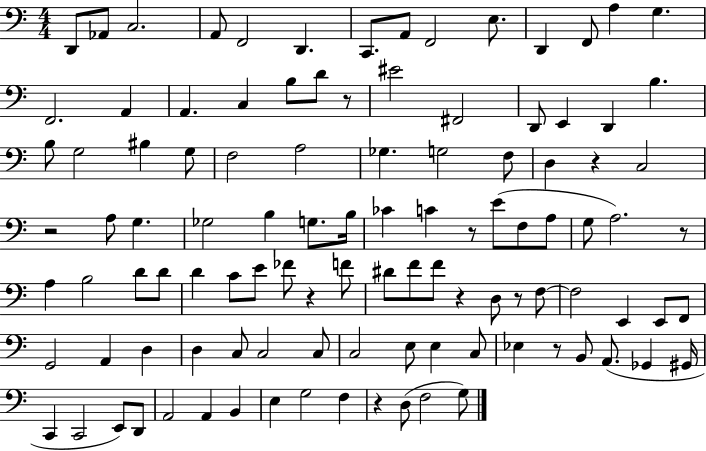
{
  \clef bass
  \numericTimeSignature
  \time 4/4
  \key c \major
  d,8 aes,8 c2. | a,8 f,2 d,4. | c,8. a,8 f,2 e8. | d,4 f,8 a4 g4. | \break f,2. a,4 | a,4. c4 b8 d'8 r8 | eis'2 fis,2 | d,8 e,4 d,4 b4. | \break b8 g2 bis4 g8 | f2 a2 | ges4. g2 f8 | d4 r4 c2 | \break r2 a8 g4. | ges2 b4 g8. b16 | ces'4 c'4 r8 e'8( f8 a8 | g8 a2.) r8 | \break a4 b2 d'8 d'8 | d'4 c'8 e'8 fes'8 r4 f'8 | dis'8 f'8 f'8 r4 d8 r8 f8~ | f2 e,4 e,8 f,8 | \break g,2 a,4 d4 | d4 c8 c2 c8 | c2 e8 e4 c8 | ees4 r8 b,8 a,8.( ges,4 gis,16 | \break c,4 c,2 e,8) d,8 | a,2 a,4 b,4 | e4 g2 f4 | r4 d8( f2 g8) | \break \bar "|."
}